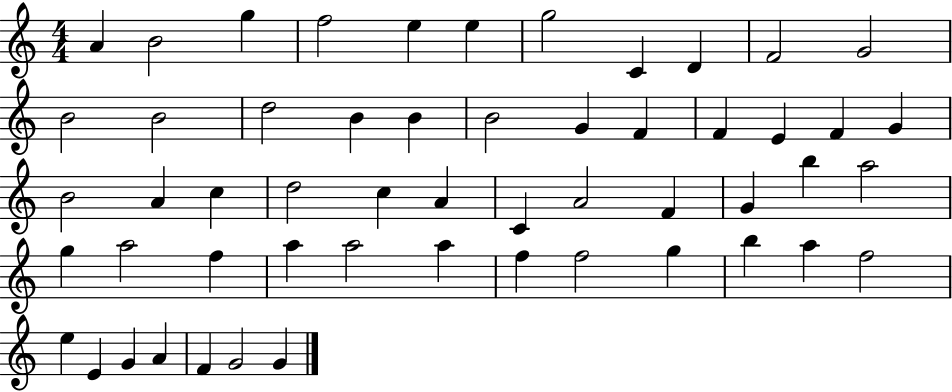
{
  \clef treble
  \numericTimeSignature
  \time 4/4
  \key c \major
  a'4 b'2 g''4 | f''2 e''4 e''4 | g''2 c'4 d'4 | f'2 g'2 | \break b'2 b'2 | d''2 b'4 b'4 | b'2 g'4 f'4 | f'4 e'4 f'4 g'4 | \break b'2 a'4 c''4 | d''2 c''4 a'4 | c'4 a'2 f'4 | g'4 b''4 a''2 | \break g''4 a''2 f''4 | a''4 a''2 a''4 | f''4 f''2 g''4 | b''4 a''4 f''2 | \break e''4 e'4 g'4 a'4 | f'4 g'2 g'4 | \bar "|."
}